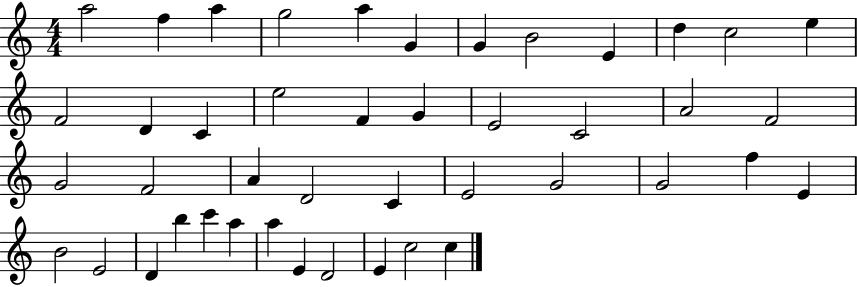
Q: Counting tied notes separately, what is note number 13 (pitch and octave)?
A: F4